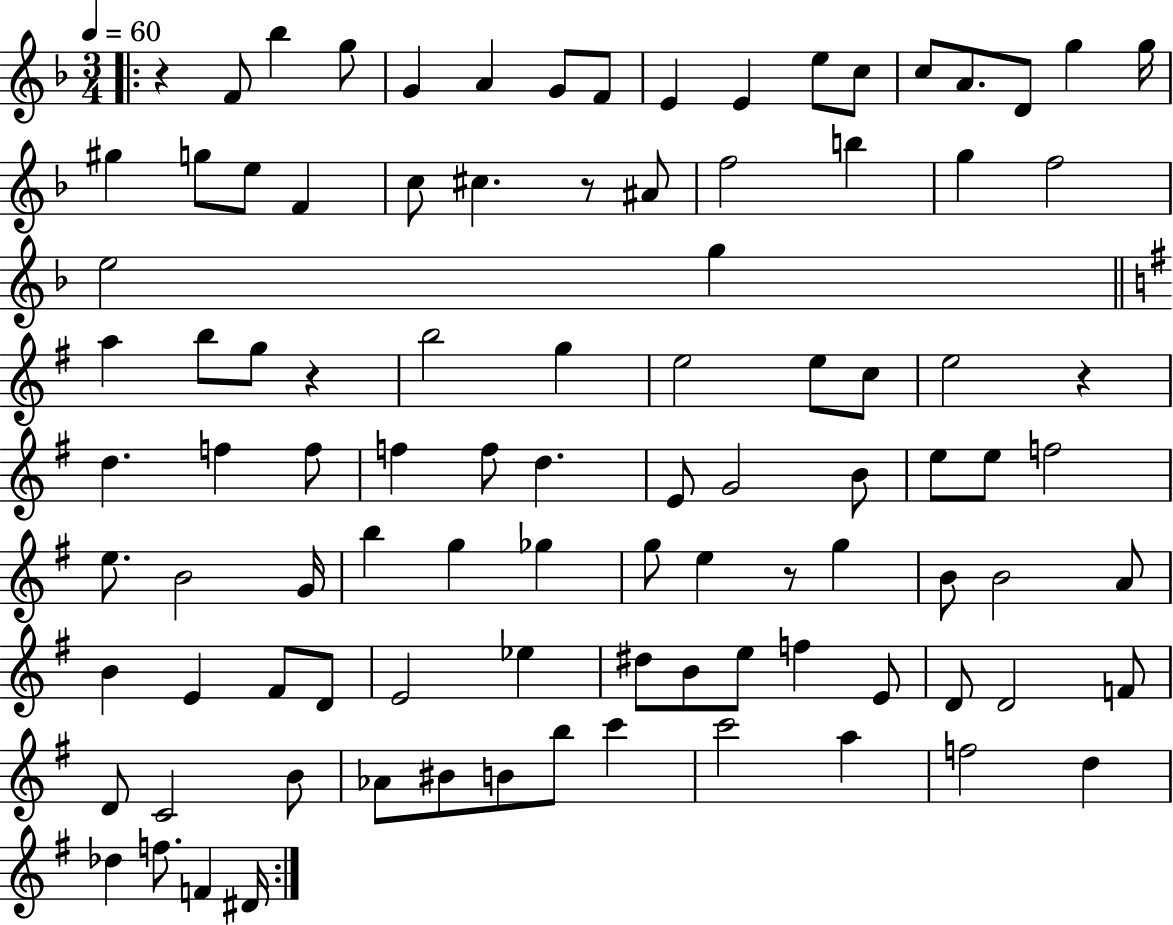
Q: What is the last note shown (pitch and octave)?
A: D#4